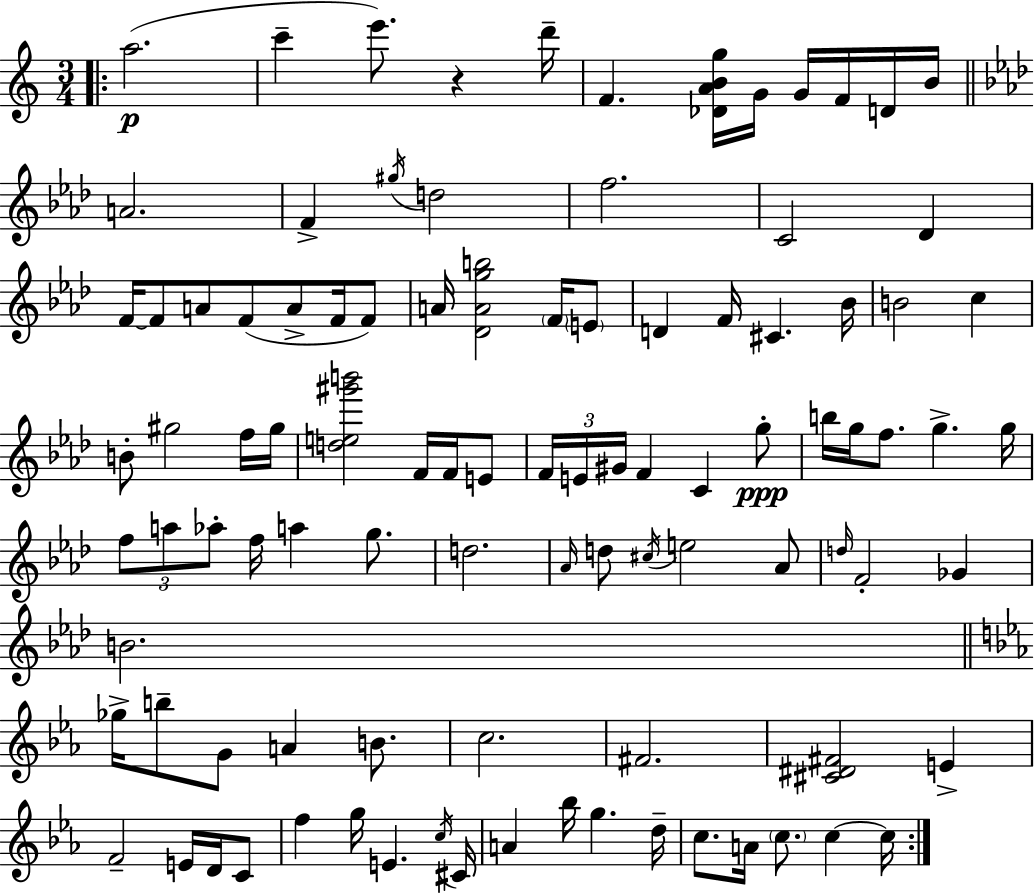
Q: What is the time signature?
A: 3/4